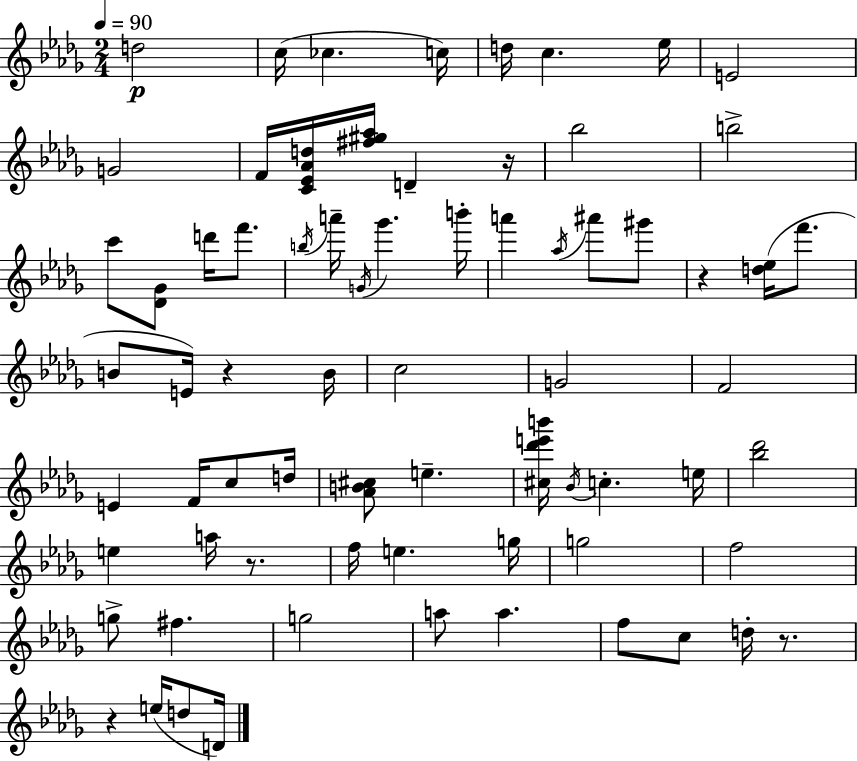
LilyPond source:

{
  \clef treble
  \numericTimeSignature
  \time 2/4
  \key bes \minor
  \tempo 4 = 90
  d''2\p | c''16( ces''4. c''16) | d''16 c''4. ees''16 | e'2 | \break g'2 | f'16 <c' ees' aes' d''>16 <fis'' gis'' aes''>16 d'4-- r16 | bes''2 | b''2-> | \break c'''8 <des' ges'>8 d'''16 f'''8. | \acciaccatura { b''16 } a'''16-- \acciaccatura { g'16 } ges'''4. b'''16-. | a'''4 \acciaccatura { aes''16 } ais'''8 gis'''8 | r4 <d'' ees''>16( f'''8. | \break b'8 e'16) r4 b'16 | c''2 | g'2 | f'2 | \break e'4 f'16 c''8 d''16 | <aes' b' cis''>8 e''4.-- | <cis'' des''' e''' b'''>16 \acciaccatura { bes'16 } c''4.-. e''16 | <bes'' des'''>2 | \break e''4 a''16 r8. | f''16 e''4. g''16 | g''2 | f''2 | \break g''8-> fis''4. | g''2 | a''8 a''4. | f''8 c''8 d''16-. r8. | \break r4 e''16( d''8 d'16) | \bar "|."
}